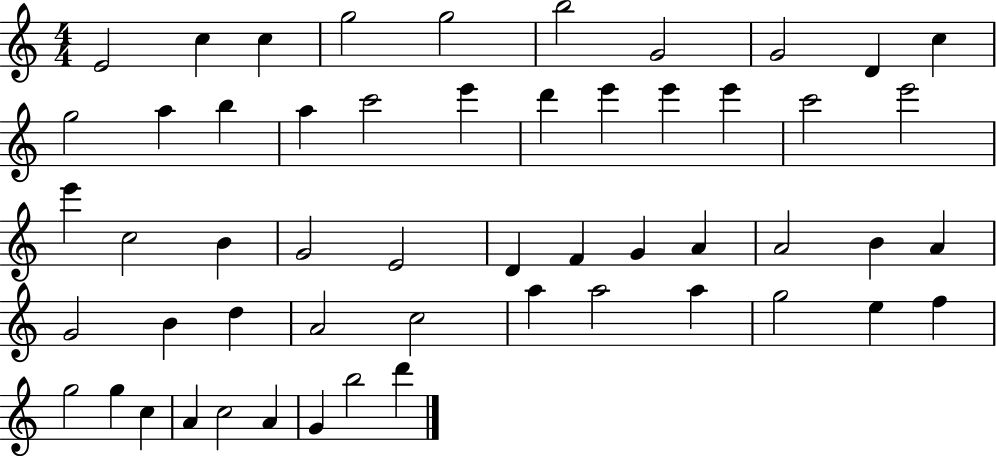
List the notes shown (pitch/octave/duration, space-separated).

E4/h C5/q C5/q G5/h G5/h B5/h G4/h G4/h D4/q C5/q G5/h A5/q B5/q A5/q C6/h E6/q D6/q E6/q E6/q E6/q C6/h E6/h E6/q C5/h B4/q G4/h E4/h D4/q F4/q G4/q A4/q A4/h B4/q A4/q G4/h B4/q D5/q A4/h C5/h A5/q A5/h A5/q G5/h E5/q F5/q G5/h G5/q C5/q A4/q C5/h A4/q G4/q B5/h D6/q